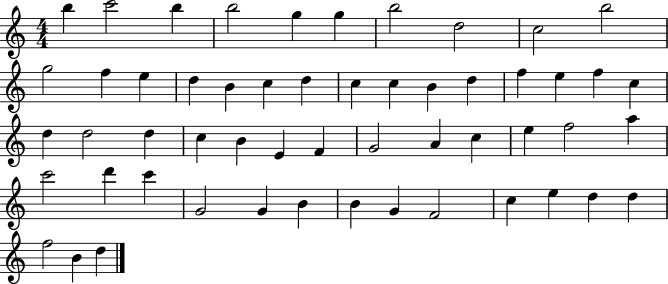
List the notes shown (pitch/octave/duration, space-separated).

B5/q C6/h B5/q B5/h G5/q G5/q B5/h D5/h C5/h B5/h G5/h F5/q E5/q D5/q B4/q C5/q D5/q C5/q C5/q B4/q D5/q F5/q E5/q F5/q C5/q D5/q D5/h D5/q C5/q B4/q E4/q F4/q G4/h A4/q C5/q E5/q F5/h A5/q C6/h D6/q C6/q G4/h G4/q B4/q B4/q G4/q F4/h C5/q E5/q D5/q D5/q F5/h B4/q D5/q